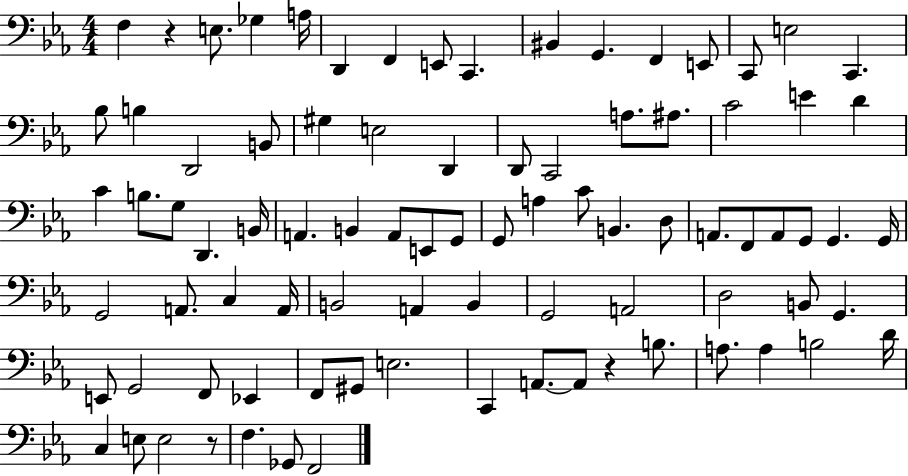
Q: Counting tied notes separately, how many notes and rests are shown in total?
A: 86